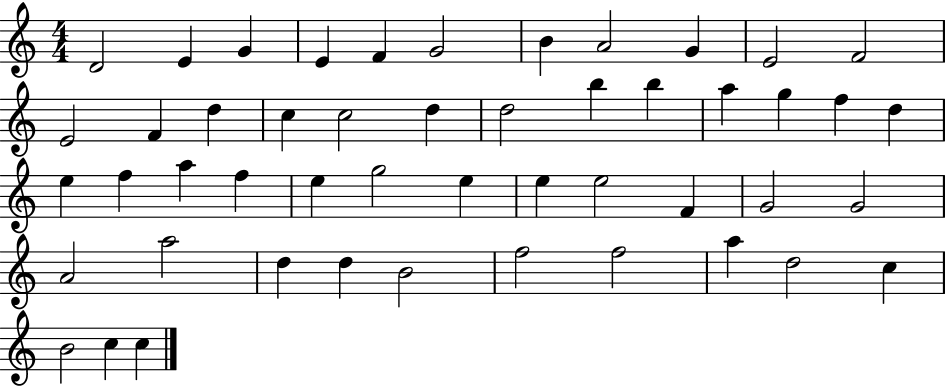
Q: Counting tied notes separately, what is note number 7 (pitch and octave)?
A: B4